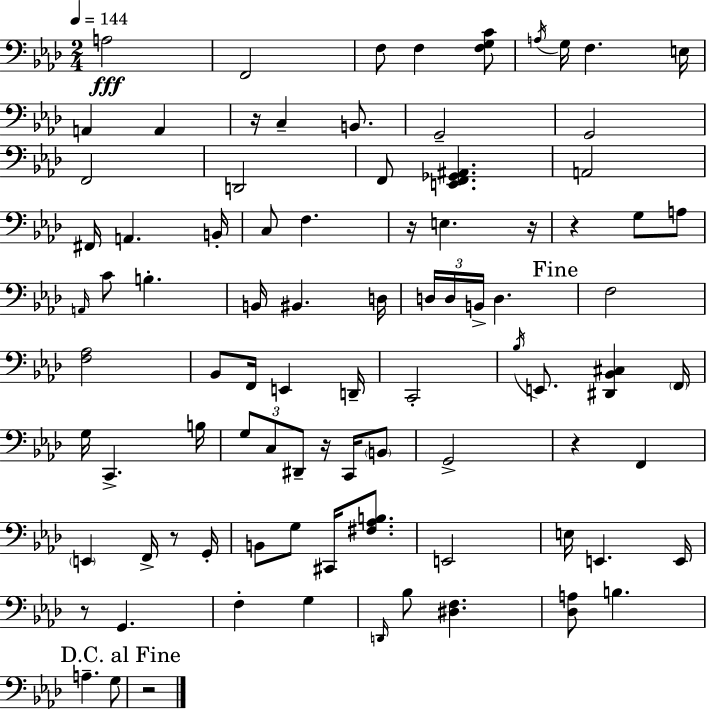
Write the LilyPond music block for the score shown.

{
  \clef bass
  \numericTimeSignature
  \time 2/4
  \key f \minor
  \tempo 4 = 144
  a2\fff | f,2 | f8 f4 <f g c'>8 | \acciaccatura { a16 } g16 f4. e16 | \break a,4 a,4 | r16 c4-- b,8. | g,2-- | g,2 | \break f,2 | d,2 | f,8 <e, f, ges, ais,>4. | a,2 | \break fis,16 a,4. b,16-. | c8 f4. | r16 e4. r16 | r4 g8 a8 | \break \grace { a,16 } c'8 b4.-. | b,16 bis,4. d16 | \tuplet 3/2 { d16 d16 b,16-> } d4. | \once \override Score.RehearsalMark.break-visibility = #begin-of-line-invisible \once \override Score.RehearsalMark.self-alignment-X = #RIGHT \mark "Fine" f2 | \break <f aes>2 | bes,8 f,16 e,4 d,16-- | c,2-. | \acciaccatura { bes16 } e,8. <dis, bes, cis>4 \parenthesize f,16 | \break g16 c,4.-> b16 | \tuplet 3/2 { g8 c8 dis,8-- } r16 c,16 \parenthesize b,8 | g,2-> | r4 f,4 | \break \parenthesize e,4 f,16-> r8 g,16-. | b,8 g8 cis,16 <fis aes b>8. | e,2 | e16 e,4. e,16 | \break r8 g,4. | f4-. g4 | \grace { d,16 } bes8 <dis f>4. | <des a>8 b4. | \break a4.-- g8 | r2 | \once \override Score.RehearsalMark.break-visibility = #begin-of-line-invisible \once \override Score.RehearsalMark.self-alignment-X = #RIGHT \mark "D.C. al Fine" \bar "|."
}